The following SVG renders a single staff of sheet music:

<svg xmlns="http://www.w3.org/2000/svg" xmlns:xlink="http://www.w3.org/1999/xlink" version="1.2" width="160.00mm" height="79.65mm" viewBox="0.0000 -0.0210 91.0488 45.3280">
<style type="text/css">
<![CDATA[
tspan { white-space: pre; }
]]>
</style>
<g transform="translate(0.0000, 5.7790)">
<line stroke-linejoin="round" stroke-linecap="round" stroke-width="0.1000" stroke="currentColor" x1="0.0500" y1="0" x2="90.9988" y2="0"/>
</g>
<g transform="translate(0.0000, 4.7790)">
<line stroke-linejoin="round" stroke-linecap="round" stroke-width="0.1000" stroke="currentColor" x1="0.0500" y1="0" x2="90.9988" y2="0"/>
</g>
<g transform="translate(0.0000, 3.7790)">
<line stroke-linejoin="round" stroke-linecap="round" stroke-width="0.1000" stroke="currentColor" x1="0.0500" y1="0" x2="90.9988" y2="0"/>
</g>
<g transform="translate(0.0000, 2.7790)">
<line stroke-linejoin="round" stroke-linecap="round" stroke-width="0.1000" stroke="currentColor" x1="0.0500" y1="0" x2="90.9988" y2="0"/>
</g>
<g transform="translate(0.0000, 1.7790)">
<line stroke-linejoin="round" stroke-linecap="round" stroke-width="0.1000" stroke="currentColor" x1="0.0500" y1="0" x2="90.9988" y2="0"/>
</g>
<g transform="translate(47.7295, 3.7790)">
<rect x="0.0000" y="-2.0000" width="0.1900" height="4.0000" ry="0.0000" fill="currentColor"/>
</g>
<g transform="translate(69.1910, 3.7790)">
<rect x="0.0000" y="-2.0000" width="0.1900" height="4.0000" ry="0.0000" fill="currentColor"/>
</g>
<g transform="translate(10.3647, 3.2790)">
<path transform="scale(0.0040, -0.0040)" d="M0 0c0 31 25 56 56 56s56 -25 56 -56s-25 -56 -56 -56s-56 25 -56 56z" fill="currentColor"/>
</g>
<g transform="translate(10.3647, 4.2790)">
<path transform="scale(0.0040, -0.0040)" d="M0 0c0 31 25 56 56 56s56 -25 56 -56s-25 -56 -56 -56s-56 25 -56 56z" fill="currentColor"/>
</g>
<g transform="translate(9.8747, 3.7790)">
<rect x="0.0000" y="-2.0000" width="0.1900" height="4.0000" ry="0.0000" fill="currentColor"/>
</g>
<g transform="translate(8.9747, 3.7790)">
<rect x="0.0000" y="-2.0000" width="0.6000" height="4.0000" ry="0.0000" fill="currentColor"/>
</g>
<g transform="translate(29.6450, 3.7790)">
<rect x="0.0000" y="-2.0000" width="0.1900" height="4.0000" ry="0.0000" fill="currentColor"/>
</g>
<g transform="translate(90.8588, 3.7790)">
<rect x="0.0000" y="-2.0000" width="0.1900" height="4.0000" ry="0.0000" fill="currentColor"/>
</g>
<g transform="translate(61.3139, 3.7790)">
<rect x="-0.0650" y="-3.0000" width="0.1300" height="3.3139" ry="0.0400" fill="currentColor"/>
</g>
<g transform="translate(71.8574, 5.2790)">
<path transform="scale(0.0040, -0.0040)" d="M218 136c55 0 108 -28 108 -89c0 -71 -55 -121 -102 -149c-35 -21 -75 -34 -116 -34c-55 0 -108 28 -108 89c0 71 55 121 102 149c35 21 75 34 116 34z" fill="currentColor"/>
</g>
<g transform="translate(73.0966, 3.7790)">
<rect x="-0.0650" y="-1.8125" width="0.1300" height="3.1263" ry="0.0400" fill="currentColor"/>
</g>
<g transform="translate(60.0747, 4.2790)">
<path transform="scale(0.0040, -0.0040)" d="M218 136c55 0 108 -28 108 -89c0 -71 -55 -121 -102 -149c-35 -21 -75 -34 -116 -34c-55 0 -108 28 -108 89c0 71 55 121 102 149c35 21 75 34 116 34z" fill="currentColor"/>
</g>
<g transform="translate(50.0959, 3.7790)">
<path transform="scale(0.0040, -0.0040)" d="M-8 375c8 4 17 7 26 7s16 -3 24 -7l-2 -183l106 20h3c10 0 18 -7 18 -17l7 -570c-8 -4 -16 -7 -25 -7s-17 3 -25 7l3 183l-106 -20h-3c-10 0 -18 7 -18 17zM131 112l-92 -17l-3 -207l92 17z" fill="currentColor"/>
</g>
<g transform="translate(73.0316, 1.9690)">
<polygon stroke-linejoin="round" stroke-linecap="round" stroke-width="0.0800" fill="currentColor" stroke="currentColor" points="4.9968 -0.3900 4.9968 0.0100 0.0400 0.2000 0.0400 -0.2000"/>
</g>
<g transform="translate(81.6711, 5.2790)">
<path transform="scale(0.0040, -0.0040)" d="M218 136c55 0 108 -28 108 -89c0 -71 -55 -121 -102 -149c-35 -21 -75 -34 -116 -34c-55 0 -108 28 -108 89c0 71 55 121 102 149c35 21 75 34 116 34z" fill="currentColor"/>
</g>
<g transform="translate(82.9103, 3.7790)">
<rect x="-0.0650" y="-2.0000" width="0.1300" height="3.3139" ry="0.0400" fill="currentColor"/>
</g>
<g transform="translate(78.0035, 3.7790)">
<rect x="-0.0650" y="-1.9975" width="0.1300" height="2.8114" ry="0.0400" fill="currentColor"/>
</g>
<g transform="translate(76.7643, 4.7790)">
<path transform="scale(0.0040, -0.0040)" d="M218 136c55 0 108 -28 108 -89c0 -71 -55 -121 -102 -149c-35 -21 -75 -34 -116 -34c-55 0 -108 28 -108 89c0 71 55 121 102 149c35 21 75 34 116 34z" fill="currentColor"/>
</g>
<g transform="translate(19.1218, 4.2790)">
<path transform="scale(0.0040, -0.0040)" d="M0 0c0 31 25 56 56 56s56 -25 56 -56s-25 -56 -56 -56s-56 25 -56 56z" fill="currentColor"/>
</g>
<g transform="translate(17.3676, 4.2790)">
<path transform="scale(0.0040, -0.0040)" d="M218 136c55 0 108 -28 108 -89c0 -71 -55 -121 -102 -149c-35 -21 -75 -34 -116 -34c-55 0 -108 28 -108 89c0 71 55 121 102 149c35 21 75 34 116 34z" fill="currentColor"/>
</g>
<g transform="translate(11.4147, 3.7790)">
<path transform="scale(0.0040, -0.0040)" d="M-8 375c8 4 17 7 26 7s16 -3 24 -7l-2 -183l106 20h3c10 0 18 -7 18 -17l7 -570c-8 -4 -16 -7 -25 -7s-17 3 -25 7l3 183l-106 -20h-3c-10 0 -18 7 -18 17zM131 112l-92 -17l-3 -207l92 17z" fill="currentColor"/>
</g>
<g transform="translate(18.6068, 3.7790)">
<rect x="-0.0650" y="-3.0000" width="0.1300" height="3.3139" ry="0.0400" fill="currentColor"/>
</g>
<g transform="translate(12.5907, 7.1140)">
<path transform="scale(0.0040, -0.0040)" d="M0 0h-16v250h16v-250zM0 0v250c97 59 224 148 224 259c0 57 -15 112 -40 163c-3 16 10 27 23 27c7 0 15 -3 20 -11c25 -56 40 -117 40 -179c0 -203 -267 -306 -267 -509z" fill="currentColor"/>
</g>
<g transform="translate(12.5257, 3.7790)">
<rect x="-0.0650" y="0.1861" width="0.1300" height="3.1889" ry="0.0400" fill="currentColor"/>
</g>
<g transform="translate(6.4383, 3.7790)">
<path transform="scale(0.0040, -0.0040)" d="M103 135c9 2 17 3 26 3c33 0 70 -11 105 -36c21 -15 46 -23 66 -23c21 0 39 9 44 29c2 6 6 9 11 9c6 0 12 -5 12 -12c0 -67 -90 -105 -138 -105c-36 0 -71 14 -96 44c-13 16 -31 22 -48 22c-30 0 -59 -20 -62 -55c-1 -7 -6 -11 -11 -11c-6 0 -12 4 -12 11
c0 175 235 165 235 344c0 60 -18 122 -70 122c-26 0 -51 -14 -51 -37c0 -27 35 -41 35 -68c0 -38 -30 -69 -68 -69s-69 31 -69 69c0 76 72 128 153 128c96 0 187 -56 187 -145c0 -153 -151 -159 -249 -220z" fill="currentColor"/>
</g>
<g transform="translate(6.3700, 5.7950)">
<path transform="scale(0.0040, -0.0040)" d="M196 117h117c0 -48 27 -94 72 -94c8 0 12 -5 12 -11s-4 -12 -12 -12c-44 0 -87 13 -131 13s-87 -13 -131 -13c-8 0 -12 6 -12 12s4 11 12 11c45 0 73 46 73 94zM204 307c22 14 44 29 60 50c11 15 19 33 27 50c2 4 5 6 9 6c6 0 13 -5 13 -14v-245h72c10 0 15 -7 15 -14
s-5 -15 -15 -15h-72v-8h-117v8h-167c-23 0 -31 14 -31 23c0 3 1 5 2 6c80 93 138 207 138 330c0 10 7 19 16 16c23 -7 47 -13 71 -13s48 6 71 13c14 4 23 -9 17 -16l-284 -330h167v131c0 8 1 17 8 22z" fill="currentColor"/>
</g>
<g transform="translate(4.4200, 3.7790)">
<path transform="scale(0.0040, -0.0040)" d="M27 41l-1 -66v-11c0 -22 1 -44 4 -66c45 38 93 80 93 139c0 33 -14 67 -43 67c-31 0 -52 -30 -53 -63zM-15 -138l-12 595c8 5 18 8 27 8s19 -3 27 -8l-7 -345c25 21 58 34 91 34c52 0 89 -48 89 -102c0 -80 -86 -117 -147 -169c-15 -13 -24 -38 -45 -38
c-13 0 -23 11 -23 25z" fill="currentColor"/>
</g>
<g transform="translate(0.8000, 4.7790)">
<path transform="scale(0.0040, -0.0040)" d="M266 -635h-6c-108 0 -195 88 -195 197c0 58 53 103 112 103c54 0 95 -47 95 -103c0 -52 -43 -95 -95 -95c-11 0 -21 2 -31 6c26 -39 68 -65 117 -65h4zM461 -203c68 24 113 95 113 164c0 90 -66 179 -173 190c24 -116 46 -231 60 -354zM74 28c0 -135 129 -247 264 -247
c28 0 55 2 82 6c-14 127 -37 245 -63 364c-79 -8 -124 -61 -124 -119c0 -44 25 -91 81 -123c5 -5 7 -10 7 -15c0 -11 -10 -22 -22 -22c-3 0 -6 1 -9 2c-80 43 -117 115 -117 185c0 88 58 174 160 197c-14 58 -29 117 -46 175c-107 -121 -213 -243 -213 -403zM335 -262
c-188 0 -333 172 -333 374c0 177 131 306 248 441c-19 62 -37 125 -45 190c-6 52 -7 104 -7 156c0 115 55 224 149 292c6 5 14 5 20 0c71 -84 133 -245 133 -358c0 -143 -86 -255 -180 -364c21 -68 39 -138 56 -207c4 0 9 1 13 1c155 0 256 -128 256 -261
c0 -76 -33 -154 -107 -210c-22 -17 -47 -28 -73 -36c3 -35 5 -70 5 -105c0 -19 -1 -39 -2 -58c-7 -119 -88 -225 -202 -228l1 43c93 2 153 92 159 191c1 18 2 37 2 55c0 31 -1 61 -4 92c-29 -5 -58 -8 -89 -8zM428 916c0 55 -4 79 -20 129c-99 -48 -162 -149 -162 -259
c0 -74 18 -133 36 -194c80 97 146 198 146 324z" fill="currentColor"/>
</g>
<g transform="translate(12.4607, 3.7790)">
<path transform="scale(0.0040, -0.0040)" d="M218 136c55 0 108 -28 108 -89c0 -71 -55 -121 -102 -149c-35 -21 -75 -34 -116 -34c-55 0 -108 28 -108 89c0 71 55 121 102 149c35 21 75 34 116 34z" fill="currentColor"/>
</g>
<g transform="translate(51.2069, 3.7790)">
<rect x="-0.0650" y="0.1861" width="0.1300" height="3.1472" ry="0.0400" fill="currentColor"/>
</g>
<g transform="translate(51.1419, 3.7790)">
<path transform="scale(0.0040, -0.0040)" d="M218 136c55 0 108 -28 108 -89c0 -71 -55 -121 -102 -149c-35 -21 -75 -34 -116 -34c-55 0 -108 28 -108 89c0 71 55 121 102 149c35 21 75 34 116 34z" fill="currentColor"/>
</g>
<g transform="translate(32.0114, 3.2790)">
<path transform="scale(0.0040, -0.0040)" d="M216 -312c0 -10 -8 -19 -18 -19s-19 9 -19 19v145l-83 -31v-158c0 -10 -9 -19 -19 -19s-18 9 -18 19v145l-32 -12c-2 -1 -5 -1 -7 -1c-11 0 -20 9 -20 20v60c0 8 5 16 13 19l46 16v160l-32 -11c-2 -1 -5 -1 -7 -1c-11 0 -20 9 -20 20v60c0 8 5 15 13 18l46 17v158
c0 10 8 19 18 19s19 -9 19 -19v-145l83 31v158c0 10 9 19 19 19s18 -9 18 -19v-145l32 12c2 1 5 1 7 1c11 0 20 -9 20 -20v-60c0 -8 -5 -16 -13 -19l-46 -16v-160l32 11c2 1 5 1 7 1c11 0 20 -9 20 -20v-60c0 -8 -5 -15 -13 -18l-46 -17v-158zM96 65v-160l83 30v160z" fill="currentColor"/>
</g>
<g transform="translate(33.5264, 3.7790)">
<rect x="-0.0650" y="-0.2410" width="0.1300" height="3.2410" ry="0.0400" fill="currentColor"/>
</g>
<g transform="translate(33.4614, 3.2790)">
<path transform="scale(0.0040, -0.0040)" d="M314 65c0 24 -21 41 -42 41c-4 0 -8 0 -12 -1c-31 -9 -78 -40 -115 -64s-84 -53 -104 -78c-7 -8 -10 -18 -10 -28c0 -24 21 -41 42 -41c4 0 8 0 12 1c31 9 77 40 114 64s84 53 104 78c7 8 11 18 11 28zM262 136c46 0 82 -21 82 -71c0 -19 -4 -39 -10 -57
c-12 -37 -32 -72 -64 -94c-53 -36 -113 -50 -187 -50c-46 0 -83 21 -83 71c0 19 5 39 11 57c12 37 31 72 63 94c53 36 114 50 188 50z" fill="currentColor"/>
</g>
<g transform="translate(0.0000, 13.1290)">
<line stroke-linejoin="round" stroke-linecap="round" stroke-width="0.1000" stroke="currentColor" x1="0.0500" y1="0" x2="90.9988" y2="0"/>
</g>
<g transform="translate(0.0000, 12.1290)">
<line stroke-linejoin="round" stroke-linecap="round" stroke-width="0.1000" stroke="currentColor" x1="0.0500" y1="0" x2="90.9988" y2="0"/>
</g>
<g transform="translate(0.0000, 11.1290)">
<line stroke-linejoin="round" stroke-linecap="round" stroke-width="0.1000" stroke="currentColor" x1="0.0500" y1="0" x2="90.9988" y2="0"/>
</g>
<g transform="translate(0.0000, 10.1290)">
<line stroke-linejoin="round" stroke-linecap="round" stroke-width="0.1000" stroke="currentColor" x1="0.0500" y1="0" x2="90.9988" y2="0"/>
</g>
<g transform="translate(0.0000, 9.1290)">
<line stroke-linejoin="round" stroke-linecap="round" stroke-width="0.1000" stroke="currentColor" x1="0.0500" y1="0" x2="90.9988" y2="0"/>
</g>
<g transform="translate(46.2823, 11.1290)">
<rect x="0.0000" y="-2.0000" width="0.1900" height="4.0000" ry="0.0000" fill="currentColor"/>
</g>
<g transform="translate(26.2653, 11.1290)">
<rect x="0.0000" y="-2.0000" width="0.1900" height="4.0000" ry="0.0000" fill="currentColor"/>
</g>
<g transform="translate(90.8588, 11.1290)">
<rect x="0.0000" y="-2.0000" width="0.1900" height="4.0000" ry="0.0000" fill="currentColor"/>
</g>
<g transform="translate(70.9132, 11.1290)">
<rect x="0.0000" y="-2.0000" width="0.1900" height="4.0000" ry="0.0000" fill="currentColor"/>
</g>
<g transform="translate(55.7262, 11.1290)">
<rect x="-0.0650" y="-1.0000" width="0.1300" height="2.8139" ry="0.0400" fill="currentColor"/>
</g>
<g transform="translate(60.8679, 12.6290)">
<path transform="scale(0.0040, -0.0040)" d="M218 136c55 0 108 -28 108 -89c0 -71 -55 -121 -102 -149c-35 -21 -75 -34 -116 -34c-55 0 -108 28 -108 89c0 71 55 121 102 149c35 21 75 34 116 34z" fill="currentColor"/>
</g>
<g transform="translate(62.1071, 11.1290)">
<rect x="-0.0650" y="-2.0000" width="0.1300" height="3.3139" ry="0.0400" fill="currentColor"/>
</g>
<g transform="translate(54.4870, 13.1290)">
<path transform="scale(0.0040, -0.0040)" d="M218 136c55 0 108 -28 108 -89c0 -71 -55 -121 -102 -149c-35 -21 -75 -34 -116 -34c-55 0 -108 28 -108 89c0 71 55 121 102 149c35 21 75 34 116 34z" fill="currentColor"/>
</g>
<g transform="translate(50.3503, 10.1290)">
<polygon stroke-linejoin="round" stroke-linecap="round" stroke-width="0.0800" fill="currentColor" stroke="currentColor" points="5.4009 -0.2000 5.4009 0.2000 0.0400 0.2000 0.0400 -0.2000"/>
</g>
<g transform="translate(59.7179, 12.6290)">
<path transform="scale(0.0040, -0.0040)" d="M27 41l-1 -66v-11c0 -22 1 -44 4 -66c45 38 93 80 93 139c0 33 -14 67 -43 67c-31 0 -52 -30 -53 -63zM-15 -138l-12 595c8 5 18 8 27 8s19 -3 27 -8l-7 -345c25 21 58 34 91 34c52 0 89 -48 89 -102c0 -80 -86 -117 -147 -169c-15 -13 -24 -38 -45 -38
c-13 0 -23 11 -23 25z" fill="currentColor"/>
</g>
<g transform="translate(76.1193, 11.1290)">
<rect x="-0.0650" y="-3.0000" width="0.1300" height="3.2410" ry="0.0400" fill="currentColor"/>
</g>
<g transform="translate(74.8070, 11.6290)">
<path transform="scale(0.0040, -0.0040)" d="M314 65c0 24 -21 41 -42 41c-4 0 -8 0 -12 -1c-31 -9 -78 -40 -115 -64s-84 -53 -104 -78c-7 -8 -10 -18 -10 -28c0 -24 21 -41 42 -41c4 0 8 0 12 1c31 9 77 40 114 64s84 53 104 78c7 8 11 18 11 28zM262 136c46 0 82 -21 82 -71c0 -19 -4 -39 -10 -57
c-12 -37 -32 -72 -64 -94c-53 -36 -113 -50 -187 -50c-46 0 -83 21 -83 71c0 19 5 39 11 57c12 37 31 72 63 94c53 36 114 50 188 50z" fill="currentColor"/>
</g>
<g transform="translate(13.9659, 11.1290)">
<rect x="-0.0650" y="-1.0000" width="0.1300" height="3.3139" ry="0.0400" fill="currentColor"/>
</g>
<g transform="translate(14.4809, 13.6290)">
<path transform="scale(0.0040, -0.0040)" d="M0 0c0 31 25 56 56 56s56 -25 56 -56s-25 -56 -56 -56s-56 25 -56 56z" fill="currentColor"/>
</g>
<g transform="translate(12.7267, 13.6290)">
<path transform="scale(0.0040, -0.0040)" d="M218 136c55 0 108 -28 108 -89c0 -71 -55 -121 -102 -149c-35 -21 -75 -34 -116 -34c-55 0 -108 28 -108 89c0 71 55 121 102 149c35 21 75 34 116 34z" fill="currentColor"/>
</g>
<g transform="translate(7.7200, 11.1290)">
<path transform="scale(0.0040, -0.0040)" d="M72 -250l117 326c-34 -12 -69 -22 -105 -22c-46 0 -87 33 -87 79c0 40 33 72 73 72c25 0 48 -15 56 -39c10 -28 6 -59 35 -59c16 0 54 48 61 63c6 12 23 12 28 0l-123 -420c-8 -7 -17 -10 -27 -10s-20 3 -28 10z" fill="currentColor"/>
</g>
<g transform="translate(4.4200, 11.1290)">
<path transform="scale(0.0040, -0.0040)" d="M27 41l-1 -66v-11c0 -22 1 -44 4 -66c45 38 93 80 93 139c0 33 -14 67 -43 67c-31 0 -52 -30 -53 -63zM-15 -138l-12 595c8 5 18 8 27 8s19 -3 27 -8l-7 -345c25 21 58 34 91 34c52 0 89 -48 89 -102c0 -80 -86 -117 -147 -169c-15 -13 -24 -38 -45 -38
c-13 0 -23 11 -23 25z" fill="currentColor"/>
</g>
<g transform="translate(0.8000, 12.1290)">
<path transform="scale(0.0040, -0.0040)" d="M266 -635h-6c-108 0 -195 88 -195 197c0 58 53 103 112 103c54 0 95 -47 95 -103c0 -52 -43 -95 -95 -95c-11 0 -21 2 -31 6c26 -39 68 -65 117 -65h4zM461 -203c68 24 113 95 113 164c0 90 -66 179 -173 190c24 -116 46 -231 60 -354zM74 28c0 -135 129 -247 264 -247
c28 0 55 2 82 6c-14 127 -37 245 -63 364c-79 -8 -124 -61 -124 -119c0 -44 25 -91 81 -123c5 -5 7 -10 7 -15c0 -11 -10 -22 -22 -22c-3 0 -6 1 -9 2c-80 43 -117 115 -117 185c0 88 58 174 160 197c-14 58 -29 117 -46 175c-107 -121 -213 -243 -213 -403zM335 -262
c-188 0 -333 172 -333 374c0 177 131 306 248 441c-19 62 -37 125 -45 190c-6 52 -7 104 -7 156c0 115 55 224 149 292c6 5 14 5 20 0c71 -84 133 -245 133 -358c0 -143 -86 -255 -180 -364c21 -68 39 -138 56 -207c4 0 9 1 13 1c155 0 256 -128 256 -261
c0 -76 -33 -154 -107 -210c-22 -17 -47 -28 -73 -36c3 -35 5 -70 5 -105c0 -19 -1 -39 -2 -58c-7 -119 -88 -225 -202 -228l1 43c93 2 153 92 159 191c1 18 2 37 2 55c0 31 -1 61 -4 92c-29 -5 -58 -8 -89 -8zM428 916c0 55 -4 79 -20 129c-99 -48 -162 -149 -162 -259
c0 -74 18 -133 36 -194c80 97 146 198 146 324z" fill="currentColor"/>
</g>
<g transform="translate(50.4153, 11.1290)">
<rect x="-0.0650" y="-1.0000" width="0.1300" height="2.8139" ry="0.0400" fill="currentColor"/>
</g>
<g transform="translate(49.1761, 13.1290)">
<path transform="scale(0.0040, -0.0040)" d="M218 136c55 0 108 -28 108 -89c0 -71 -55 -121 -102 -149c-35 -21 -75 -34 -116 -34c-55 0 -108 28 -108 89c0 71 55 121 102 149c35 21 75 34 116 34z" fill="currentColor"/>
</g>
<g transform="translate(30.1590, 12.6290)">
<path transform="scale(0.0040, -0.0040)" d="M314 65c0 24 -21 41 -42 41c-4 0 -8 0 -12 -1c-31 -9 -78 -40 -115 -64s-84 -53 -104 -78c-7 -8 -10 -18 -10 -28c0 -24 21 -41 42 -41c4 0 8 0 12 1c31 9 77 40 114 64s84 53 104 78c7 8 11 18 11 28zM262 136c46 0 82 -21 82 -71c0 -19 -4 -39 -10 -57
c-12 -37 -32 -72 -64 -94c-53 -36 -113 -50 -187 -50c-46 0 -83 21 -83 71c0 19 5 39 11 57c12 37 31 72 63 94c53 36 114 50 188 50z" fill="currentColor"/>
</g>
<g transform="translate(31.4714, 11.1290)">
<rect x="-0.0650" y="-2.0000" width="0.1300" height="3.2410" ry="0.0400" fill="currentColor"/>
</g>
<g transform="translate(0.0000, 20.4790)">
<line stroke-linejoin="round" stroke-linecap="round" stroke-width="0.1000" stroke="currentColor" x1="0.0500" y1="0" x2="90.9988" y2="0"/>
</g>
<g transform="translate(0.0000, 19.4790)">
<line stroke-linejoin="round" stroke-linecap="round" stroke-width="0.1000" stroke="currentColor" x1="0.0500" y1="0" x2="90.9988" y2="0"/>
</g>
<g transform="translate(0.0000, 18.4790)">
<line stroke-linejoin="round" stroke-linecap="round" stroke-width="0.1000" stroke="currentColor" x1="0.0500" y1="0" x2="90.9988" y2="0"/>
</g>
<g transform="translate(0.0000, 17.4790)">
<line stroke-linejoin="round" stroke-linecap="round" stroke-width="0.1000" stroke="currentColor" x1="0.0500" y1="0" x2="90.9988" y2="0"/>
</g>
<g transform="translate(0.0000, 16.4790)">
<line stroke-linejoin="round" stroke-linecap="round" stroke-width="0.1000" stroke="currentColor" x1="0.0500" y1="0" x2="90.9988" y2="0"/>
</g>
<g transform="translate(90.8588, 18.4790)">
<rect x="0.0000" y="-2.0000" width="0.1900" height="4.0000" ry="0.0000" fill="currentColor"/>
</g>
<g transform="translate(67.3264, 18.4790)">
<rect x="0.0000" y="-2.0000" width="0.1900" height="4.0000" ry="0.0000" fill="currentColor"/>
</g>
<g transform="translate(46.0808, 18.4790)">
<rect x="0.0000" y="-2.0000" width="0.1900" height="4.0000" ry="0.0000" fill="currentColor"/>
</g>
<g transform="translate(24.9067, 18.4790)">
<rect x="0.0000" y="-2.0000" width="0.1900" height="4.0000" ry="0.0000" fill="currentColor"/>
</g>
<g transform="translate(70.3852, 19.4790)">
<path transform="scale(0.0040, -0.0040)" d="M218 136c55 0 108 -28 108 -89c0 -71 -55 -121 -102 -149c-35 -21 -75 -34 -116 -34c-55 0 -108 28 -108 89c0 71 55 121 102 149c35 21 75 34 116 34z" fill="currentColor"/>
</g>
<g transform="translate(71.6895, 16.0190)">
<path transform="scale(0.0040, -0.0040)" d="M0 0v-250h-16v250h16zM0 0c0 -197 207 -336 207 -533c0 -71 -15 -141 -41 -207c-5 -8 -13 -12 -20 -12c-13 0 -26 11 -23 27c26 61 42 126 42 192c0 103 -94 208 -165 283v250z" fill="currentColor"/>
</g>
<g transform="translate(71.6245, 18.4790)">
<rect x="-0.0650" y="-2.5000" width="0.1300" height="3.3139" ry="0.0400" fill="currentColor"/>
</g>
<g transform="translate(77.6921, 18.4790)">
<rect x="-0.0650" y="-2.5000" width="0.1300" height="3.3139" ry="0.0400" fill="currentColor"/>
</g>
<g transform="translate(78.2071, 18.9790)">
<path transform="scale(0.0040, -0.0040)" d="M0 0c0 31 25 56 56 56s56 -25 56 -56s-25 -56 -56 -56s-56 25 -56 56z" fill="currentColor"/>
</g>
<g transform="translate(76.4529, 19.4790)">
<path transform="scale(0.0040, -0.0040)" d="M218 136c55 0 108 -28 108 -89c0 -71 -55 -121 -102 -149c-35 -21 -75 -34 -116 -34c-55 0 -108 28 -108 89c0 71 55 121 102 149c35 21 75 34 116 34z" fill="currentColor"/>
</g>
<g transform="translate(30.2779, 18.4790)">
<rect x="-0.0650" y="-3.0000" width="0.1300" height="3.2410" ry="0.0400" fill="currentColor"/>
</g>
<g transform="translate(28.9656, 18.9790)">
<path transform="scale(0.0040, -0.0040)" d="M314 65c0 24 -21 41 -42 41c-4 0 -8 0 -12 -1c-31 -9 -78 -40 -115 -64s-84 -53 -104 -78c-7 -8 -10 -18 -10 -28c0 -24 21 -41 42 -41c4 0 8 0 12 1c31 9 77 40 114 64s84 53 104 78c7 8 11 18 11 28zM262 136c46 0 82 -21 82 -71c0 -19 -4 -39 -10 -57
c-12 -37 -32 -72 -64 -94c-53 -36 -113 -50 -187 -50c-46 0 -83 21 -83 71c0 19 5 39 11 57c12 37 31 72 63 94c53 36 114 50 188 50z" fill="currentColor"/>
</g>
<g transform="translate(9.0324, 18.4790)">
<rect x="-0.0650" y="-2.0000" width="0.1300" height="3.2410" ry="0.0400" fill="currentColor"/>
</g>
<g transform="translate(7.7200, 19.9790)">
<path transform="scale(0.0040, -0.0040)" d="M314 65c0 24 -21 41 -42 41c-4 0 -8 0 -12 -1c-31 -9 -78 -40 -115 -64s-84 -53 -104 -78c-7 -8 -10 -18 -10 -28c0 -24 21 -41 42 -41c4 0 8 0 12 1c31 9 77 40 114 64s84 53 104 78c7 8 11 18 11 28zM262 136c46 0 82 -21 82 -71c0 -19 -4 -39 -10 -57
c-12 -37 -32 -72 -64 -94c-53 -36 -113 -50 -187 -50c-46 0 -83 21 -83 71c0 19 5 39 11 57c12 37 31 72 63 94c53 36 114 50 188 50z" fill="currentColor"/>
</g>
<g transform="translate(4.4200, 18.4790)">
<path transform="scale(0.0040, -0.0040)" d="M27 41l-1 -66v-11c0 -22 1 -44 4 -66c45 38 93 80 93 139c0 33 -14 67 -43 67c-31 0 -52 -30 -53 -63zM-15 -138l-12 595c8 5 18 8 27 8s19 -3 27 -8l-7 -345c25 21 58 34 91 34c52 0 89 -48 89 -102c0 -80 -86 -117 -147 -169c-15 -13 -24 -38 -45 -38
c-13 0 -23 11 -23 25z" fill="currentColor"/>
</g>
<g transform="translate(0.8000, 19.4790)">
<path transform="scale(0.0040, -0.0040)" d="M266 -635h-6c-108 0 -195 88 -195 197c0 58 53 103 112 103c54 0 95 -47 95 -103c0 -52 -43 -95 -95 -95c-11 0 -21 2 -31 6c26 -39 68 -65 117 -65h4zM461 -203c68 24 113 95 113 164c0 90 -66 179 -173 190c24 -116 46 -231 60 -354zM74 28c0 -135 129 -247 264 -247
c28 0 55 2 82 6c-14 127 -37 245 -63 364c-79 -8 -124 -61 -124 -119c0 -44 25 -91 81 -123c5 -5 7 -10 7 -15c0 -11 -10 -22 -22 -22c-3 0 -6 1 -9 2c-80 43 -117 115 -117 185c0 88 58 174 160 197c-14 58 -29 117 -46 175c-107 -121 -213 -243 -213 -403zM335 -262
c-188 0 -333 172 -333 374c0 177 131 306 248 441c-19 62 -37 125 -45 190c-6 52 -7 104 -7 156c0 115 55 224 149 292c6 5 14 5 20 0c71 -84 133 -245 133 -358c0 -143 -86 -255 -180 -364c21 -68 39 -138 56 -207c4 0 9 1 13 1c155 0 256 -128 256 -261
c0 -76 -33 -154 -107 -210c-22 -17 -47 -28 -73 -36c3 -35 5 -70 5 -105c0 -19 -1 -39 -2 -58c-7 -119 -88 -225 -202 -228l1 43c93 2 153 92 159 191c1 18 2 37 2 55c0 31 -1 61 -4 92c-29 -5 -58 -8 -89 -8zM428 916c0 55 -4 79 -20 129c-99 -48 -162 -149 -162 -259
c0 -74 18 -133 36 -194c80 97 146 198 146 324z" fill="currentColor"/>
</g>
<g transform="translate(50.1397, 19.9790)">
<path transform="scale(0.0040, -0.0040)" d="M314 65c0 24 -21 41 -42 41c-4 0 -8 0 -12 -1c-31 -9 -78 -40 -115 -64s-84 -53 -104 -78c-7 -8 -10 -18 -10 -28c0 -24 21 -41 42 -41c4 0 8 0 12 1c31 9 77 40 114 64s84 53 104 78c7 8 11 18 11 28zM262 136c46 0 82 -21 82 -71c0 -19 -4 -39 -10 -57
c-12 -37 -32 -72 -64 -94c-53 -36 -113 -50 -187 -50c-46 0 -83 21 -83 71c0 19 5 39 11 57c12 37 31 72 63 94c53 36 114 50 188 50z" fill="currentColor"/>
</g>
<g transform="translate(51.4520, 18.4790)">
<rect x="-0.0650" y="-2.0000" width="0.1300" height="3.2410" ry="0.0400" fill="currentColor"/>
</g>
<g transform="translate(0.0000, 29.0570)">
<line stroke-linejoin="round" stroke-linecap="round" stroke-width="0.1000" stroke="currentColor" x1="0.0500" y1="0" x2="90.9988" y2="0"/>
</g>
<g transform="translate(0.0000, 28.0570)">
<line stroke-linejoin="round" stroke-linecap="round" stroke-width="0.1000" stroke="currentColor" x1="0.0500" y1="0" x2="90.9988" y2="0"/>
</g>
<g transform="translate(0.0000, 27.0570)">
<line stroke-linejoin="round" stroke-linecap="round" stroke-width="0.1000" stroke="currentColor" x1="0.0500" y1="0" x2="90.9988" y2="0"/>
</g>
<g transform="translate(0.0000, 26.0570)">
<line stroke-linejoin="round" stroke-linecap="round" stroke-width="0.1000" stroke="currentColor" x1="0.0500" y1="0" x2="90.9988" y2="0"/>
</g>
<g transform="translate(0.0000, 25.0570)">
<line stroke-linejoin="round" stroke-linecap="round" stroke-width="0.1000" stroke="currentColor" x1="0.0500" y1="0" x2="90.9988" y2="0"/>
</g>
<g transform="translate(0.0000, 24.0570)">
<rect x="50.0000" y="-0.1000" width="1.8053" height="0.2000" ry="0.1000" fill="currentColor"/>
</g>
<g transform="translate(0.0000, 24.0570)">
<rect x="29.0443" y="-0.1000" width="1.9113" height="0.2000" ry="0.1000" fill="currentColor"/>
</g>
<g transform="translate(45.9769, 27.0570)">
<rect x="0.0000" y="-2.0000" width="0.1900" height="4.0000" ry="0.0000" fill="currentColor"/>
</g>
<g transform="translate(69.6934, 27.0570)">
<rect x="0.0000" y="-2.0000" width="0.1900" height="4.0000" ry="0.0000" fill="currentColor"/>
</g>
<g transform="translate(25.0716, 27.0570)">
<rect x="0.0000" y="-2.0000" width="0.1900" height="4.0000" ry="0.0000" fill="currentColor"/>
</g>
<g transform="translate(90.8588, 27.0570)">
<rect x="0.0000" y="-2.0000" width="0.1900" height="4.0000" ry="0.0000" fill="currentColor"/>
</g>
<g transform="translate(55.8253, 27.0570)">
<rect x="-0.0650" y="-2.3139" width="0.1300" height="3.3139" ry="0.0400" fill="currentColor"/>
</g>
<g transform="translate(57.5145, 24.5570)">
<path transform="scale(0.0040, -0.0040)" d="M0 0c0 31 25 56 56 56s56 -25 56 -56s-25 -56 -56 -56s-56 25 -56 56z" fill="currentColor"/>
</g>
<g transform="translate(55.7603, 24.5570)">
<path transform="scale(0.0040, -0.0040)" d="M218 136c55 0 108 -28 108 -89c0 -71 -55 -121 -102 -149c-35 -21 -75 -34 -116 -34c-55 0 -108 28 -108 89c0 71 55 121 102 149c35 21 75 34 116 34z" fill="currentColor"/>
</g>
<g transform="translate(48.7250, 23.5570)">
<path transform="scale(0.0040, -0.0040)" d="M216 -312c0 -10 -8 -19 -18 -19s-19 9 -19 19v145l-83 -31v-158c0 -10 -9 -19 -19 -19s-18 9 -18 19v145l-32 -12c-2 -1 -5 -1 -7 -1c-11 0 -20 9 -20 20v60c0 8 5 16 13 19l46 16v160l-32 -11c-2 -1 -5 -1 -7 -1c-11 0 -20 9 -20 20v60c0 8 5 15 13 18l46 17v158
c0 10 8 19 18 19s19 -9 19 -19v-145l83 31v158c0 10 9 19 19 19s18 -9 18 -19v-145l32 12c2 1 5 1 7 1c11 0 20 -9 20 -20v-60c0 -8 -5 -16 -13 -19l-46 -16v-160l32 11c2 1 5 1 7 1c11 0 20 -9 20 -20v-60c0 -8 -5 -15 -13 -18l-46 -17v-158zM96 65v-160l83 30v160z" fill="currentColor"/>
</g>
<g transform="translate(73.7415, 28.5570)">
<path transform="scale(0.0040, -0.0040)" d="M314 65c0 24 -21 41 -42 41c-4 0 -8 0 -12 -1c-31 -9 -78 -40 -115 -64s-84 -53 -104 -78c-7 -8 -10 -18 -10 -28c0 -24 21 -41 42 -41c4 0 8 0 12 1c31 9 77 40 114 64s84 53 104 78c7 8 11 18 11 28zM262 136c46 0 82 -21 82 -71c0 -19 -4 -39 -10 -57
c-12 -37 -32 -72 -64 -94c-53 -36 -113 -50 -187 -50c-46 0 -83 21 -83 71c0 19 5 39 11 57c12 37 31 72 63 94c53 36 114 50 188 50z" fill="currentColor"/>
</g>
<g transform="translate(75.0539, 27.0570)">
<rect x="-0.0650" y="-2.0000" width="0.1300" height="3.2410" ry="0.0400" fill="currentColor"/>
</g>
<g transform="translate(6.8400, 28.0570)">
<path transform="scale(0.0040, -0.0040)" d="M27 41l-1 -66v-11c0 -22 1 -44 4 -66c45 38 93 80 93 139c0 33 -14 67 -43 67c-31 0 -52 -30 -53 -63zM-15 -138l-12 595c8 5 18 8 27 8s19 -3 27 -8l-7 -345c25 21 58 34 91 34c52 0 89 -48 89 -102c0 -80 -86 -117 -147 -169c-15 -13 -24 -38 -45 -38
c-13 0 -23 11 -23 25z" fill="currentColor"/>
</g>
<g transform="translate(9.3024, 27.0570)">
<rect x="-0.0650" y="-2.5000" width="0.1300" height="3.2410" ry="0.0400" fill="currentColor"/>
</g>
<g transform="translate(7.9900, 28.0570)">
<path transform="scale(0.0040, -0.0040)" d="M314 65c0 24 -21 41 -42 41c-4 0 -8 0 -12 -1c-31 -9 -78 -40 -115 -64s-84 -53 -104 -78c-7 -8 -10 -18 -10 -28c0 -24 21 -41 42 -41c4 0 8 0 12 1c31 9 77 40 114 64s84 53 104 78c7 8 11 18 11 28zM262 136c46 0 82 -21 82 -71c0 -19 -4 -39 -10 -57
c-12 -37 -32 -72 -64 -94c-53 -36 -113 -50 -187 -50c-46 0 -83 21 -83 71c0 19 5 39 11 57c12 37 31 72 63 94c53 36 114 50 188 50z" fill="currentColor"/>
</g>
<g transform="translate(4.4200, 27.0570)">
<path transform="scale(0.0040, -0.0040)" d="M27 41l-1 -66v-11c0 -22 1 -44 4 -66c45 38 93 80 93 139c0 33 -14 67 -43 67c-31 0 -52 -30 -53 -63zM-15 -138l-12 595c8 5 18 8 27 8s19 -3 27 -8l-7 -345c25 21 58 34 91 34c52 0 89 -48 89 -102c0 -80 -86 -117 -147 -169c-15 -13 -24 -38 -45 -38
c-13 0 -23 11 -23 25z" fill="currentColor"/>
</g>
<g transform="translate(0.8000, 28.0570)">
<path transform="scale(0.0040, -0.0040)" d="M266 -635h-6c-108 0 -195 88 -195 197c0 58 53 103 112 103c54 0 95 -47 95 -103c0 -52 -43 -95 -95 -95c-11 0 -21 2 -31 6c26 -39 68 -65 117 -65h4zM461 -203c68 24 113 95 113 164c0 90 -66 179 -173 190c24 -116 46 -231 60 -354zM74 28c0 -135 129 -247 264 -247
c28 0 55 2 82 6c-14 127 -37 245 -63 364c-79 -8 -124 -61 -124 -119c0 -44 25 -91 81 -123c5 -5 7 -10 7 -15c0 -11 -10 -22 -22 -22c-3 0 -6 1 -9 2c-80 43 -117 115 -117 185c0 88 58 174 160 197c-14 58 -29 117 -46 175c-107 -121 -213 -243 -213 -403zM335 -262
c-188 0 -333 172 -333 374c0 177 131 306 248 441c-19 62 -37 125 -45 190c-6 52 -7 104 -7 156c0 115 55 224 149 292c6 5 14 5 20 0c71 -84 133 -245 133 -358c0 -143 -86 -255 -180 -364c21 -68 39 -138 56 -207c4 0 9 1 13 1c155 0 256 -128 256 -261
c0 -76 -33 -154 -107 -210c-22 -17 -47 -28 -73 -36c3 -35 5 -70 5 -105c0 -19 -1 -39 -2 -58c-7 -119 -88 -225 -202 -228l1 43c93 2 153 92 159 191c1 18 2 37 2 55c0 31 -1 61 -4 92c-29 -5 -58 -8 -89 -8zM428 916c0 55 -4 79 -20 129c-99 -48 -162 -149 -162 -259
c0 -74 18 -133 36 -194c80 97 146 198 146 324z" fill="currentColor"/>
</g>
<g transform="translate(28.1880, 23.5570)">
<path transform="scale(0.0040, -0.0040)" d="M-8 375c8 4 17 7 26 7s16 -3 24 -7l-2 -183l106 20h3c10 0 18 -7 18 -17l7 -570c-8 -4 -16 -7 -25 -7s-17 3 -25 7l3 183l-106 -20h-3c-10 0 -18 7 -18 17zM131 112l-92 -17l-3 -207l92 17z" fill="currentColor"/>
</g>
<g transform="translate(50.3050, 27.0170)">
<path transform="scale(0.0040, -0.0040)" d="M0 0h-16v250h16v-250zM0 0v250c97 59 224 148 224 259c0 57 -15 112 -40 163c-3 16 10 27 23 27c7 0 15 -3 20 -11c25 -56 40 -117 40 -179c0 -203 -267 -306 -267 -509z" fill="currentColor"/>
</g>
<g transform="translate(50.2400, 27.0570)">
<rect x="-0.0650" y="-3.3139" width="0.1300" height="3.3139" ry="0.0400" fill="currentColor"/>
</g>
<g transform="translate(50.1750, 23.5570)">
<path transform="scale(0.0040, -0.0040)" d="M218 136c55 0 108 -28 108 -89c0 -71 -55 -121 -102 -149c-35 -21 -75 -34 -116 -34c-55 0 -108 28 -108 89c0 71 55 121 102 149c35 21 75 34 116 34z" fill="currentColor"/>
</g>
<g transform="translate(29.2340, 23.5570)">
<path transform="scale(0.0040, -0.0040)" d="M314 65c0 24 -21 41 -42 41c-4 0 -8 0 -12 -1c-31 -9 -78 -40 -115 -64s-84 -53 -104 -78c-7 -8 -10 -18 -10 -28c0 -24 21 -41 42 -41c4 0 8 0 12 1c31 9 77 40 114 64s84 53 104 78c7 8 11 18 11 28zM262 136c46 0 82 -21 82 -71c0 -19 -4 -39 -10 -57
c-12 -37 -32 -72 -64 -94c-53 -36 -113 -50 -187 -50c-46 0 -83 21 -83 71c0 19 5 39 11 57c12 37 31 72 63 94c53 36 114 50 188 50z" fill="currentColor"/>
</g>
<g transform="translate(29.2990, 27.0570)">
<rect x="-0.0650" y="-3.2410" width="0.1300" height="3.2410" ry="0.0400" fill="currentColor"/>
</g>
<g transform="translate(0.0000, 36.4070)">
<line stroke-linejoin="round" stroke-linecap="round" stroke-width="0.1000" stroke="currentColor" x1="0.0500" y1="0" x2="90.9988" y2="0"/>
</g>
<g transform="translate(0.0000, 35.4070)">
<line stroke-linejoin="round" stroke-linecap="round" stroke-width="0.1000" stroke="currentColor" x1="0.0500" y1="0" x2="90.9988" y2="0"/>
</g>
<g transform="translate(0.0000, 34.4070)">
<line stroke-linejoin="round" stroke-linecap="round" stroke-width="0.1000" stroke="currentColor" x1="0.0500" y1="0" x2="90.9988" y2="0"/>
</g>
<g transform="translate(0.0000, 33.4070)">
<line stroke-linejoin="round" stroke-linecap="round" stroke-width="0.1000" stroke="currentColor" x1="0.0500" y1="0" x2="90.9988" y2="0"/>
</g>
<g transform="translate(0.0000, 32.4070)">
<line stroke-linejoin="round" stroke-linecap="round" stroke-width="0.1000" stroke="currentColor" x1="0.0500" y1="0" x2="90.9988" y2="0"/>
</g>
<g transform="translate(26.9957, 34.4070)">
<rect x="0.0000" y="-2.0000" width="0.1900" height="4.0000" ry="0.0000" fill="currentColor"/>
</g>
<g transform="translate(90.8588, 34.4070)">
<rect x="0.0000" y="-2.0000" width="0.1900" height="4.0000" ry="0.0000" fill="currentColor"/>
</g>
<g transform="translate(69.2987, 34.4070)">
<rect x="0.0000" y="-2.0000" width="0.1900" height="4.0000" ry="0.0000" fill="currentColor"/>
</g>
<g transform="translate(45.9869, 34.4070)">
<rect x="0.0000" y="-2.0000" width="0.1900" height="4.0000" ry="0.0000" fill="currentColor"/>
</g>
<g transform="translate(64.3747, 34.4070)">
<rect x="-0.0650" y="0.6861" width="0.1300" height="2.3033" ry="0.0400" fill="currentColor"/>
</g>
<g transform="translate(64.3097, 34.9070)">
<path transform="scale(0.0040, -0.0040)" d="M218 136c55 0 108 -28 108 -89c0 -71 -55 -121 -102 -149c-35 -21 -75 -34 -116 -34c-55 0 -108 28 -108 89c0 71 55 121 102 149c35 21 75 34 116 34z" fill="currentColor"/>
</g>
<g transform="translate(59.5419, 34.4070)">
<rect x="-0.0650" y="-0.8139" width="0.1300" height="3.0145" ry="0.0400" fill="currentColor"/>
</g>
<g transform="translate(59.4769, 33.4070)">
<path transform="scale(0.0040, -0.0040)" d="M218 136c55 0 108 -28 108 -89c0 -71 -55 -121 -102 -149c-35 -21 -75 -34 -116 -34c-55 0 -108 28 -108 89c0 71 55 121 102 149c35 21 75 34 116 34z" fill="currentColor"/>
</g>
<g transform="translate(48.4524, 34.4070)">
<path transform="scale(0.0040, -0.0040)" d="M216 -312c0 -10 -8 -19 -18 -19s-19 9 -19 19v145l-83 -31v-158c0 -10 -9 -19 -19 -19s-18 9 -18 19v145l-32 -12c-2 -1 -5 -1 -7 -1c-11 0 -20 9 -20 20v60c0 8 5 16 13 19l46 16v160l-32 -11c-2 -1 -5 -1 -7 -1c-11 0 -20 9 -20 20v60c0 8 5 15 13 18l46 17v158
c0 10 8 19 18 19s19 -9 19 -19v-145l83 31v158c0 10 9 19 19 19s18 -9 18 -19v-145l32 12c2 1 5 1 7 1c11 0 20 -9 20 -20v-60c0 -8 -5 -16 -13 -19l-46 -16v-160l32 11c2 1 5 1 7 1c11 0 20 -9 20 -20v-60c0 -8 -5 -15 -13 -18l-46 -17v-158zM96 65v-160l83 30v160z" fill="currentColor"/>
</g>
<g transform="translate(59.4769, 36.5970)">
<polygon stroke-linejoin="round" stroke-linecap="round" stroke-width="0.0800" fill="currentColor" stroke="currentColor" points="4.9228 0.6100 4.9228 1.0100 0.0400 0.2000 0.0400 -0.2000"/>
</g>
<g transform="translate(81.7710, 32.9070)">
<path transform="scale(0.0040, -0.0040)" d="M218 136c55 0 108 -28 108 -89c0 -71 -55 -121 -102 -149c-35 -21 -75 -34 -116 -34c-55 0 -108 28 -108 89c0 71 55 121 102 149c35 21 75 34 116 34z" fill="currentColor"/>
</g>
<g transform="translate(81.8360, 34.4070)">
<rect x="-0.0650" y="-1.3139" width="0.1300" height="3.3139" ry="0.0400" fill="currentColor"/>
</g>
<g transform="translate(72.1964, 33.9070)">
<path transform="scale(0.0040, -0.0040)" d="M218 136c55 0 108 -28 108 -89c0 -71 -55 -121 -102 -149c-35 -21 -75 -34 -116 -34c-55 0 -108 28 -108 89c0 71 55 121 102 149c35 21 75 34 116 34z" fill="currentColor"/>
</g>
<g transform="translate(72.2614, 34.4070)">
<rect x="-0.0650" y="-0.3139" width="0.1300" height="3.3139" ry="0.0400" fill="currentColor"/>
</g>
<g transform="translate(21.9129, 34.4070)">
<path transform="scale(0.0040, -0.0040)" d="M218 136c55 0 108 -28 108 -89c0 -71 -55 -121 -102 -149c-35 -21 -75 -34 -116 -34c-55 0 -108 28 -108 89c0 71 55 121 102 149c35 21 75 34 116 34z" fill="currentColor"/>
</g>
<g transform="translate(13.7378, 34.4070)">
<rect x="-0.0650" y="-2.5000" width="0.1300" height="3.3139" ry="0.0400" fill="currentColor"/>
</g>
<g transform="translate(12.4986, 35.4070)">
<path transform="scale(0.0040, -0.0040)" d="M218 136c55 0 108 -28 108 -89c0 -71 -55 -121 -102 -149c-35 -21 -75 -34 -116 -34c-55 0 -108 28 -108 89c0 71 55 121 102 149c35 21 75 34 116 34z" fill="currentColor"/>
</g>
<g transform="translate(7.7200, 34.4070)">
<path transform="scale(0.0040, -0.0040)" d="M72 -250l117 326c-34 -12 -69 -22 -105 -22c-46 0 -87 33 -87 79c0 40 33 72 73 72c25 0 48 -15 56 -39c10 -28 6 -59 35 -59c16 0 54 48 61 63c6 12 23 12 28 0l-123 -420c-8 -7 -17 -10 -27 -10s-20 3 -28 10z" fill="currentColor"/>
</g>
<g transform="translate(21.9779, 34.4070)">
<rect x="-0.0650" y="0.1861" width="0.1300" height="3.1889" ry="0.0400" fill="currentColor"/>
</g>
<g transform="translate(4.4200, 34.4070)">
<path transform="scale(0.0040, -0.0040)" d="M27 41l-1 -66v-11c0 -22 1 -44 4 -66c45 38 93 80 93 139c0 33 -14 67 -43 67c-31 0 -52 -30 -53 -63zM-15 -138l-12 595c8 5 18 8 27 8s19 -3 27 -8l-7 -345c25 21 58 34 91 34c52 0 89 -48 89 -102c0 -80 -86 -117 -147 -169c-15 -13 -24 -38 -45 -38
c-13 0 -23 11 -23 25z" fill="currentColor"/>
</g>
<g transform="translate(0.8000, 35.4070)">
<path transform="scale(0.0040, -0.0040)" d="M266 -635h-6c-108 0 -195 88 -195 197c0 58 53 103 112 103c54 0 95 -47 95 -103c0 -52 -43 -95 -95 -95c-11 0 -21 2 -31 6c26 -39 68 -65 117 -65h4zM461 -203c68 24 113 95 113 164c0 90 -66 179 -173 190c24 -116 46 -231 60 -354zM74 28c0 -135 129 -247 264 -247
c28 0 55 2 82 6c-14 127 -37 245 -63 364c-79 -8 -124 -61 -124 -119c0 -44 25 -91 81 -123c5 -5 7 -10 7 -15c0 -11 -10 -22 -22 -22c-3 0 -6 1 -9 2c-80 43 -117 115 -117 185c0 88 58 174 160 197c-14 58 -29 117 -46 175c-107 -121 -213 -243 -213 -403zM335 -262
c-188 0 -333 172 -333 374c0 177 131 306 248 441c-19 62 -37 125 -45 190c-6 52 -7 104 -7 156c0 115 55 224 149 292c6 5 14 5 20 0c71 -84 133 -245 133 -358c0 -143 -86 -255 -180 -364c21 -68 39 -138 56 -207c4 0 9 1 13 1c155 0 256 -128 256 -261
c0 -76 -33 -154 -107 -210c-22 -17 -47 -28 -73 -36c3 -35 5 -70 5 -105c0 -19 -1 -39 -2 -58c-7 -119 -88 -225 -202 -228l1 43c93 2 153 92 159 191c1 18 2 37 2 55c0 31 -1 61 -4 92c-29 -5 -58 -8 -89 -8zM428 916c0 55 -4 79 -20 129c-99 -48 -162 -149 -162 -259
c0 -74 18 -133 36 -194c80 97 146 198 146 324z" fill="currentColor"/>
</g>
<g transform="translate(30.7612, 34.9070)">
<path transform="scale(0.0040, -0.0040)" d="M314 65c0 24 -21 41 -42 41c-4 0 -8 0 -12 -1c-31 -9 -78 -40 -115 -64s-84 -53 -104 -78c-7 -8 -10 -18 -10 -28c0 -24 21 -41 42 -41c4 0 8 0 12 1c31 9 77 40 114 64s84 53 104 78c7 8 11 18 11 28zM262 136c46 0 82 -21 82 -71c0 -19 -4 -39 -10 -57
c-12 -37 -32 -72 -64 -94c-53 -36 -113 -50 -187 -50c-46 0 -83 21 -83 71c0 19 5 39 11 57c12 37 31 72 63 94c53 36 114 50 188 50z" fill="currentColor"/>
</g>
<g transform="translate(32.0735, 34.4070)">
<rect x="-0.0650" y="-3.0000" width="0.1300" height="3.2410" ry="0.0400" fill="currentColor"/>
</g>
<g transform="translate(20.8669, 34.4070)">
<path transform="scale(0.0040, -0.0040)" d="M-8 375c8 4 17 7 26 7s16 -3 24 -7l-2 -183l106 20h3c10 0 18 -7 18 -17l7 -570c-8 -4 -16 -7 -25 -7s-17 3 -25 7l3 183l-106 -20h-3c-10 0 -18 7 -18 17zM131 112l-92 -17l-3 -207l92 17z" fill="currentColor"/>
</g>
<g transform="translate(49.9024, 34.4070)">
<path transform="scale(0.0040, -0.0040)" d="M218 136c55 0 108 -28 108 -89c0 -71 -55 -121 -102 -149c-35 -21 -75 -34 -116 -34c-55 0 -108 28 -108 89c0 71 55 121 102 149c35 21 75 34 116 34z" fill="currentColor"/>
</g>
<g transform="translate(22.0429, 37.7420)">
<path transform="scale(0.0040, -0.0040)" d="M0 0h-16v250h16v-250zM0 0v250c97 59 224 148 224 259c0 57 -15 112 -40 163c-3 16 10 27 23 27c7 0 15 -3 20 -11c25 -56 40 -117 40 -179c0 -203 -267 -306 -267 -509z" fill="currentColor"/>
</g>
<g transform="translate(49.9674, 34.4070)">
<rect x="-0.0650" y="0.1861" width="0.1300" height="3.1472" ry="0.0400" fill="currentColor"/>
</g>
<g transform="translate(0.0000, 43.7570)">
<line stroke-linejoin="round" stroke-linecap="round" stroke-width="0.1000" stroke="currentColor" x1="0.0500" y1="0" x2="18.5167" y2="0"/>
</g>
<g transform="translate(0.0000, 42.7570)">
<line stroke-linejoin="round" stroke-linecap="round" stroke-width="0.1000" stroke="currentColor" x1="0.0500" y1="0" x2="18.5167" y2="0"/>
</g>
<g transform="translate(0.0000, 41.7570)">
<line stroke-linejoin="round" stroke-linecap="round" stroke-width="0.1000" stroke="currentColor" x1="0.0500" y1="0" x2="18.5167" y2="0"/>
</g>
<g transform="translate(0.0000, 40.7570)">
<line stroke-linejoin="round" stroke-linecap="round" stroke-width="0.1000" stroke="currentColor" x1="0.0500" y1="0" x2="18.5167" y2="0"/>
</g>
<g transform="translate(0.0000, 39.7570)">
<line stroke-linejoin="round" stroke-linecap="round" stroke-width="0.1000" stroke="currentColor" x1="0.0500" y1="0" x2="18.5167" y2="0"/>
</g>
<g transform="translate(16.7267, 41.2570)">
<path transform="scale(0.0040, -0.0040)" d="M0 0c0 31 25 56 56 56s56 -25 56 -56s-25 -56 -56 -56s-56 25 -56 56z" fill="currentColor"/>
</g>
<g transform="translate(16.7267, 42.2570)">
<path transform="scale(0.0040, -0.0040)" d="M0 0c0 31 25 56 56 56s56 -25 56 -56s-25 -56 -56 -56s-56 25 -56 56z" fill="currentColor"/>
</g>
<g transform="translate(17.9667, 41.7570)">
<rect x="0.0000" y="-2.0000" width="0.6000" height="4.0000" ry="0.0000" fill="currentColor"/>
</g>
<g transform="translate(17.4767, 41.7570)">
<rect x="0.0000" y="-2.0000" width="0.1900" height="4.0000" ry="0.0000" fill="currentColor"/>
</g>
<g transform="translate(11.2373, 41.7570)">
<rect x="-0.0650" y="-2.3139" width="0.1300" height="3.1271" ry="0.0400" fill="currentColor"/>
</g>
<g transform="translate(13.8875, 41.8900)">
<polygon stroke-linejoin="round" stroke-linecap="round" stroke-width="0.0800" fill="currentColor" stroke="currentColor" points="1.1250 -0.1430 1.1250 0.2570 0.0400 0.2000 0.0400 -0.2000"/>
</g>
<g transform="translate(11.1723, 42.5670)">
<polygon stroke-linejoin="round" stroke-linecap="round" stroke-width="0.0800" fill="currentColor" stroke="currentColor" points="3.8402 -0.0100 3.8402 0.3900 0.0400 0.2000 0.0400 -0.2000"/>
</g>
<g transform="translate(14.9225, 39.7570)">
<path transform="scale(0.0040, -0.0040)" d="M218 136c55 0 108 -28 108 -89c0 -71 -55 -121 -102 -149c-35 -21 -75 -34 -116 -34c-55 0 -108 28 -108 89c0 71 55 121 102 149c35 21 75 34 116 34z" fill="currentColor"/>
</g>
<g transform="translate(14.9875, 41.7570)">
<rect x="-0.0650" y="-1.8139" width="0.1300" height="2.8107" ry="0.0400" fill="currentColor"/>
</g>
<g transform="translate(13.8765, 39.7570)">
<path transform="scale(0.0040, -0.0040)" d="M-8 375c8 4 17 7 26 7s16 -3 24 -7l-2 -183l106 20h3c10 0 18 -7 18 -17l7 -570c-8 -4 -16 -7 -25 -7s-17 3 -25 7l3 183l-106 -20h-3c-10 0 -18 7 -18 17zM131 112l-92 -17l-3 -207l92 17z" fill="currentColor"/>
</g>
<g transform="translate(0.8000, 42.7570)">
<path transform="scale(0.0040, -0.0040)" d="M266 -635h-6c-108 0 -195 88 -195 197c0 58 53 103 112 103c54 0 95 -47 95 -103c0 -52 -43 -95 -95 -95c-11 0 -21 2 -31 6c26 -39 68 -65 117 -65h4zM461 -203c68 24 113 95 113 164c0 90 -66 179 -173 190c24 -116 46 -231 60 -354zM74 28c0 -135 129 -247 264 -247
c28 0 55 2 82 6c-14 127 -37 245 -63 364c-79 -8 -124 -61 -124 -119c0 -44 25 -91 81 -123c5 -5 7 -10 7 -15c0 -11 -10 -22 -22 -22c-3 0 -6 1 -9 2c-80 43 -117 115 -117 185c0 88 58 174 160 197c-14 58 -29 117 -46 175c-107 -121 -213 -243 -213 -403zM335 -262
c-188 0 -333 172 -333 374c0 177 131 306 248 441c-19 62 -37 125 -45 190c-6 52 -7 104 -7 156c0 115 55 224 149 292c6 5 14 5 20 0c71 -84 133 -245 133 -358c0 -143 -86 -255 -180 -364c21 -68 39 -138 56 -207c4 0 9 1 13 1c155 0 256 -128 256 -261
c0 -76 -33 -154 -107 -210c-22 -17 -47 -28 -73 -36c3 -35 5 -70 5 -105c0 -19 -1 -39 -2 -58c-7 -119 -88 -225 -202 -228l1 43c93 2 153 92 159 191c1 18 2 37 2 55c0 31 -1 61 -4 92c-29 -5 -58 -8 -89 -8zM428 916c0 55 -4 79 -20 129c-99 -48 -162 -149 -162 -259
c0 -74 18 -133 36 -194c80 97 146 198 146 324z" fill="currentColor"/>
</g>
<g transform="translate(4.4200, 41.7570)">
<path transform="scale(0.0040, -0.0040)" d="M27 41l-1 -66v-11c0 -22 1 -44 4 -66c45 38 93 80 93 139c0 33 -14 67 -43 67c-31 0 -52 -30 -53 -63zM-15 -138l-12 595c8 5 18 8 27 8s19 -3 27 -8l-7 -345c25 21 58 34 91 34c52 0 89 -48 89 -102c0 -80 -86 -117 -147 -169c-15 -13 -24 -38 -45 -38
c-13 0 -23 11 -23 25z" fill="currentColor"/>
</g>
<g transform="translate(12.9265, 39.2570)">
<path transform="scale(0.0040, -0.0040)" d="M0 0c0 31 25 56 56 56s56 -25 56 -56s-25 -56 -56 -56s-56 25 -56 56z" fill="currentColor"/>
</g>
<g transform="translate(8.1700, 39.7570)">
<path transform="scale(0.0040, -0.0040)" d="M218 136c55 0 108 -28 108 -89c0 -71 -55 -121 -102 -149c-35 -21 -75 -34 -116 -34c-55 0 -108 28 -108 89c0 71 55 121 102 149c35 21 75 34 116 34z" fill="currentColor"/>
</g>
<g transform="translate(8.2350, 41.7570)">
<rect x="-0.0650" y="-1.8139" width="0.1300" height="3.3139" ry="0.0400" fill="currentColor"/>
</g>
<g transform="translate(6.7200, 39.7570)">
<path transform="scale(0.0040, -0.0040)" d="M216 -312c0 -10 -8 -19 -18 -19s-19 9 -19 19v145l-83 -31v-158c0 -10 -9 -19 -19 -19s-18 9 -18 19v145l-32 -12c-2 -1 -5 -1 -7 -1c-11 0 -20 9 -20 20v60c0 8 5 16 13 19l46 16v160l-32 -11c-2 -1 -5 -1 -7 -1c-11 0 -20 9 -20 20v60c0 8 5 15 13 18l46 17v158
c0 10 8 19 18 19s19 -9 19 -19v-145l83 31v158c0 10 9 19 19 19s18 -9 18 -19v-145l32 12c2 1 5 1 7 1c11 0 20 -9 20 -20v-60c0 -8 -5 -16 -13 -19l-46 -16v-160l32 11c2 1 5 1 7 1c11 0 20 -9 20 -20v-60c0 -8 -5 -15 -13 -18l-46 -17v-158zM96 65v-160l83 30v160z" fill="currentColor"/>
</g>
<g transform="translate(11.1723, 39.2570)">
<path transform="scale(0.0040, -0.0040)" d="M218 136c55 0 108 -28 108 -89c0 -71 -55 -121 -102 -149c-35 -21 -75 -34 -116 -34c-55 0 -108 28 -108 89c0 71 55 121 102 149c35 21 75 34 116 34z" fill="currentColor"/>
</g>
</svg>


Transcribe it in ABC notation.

X:1
T:
M:2/4
L:1/8
K:F
|: =B A3 | ^c4 | =B2 A2 | F G F2 |
z D3 | F4 | E E _F2 | A4 |
F4 | A4 | F4 | G G3 |
_G4 | =b4 | ^b g3 | F4 |
z G2 =B | A4 | ^B2 d A | c2 e2 |
^f2 g3/2 =f/2 :|